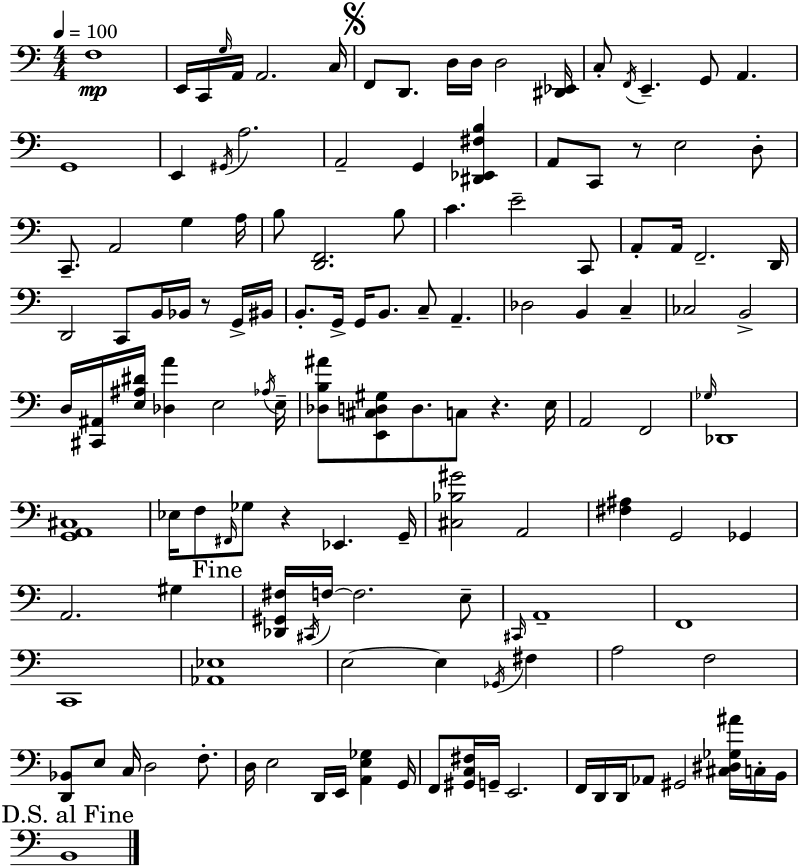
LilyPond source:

{
  \clef bass
  \numericTimeSignature
  \time 4/4
  \key c \major
  \tempo 4 = 100
  f1\mp | e,16 c,16 \grace { g16 } a,16 a,2. c16 | \mark \markup { \musicglyph "scripts.segno" } f,8 d,8. d16 d16 d2 <dis, ees,>16 | c8-. \acciaccatura { f,16 } e,4.-- g,8 a,4. | \break g,1 | e,4 \acciaccatura { gis,16 } a2. | a,2-- g,4 <dis, ees, fis b>4 | a,8 c,8 r8 e2 d8-. | \break c,8.-- a,2 g4 a16 | b8 <d, f,>2. b8 | c'4. e'2-- c,8 | a,8-. a,16 f,2.-- d,16 | \break d,2 c,8 b,16 bes,16 r8 g,16-> bis,16 | b,8.-. g,16-> g,16 b,8. c8-- a,4.-- | des2 b,4 c4-- | ces2 b,2-> | \break d16 <cis, ais,>16 <e ais dis'>16 <des a'>4 e2 \acciaccatura { aes16 } e16-- | <des b ais'>8 <e, cis d gis>8 d8. c8 r4. e16 | a,2 f,2 | \grace { ges16 } des,1 | \break <g, a, cis>1 | ees16 f8 \grace { fis,16 } ges8 r4 ees,4. g,16-- | <cis bes gis'>2 a,2 | <fis ais>4 g,2 ges,4 | \break a,2. gis4 | \once \override Score.RehearsalMark.break-visibility = #begin-of-line-invisible \once \override Score.RehearsalMark.self-alignment-X = #RIGHT \mark "Fine" <des, gis, fis>16 \acciaccatura { cis,16 } f16~ f2. e8-- | \grace { cis,16 } a,1-- | f,1 | \break c,1 | <aes, ees>1 | e2~ e4 \acciaccatura { ges,16 } fis4 | a2 f2 | \break <d, bes,>8 e8 c16 d2 f8.-. | d16 e2 d,16 e,16 <a, e ges>4 g,16 | f,8 <gis, c fis>16 g,16-- e,2. | f,16 d,16 d,16 aes,8 gis,2 <cis dis ges ais'>16 c16-. b,16 | \break b,1 | \once \override Score.RehearsalMark.break-visibility = #begin-of-line-invisible \once \override Score.RehearsalMark.self-alignment-X = #RIGHT \mark "D.S. al Fine" \bar "|."
}